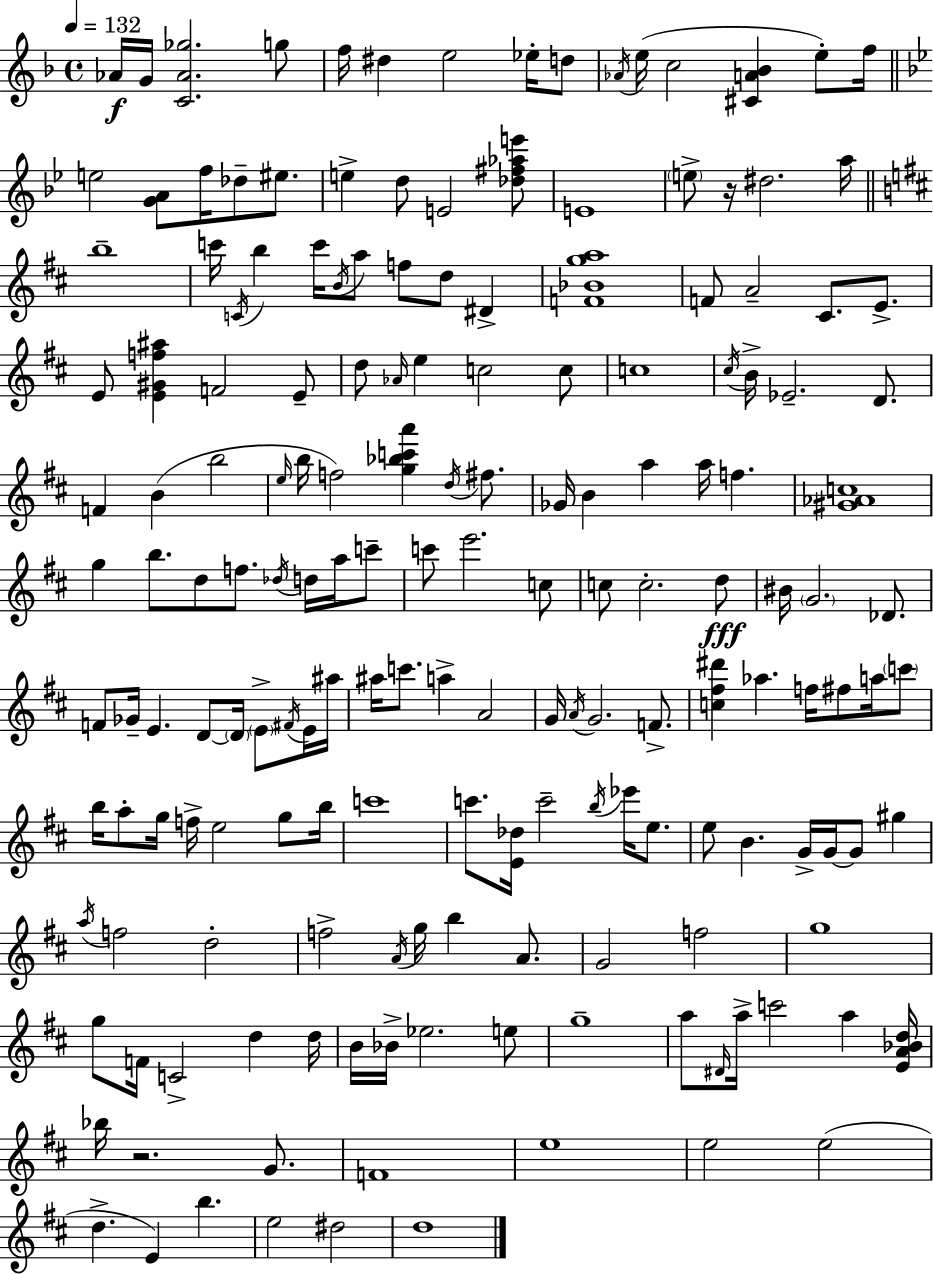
{
  \clef treble
  \time 4/4
  \defaultTimeSignature
  \key d \minor
  \tempo 4 = 132
  aes'16\f g'16 <c' aes' ges''>2. g''8 | f''16 dis''4 e''2 ees''16-. d''8 | \acciaccatura { aes'16 }( e''16 c''2 <cis' a' bes'>4 e''8-.) f''16 | \bar "||" \break \key bes \major e''2 <g' a'>8 f''16 des''8-- eis''8. | e''4-> d''8 e'2 <des'' fis'' aes'' e'''>8 | e'1 | \parenthesize e''8-> r16 dis''2. a''16 | \break \bar "||" \break \key d \major b''1-- | c'''16 \acciaccatura { c'16 } b''4 c'''16 \acciaccatura { b'16 } a''8 f''8 d''8 dis'4-> | <f' bes' g'' a''>1 | f'8 a'2-- cis'8. e'8.-> | \break e'8 <e' gis' f'' ais''>4 f'2 e'8-- | d''8 \grace { aes'16 } e''4 c''2 c''8 | c''1 | \acciaccatura { cis''16 } b'16-> ees'2.-- d'8. | \break f'4 b'4( b''2 | \grace { e''16 } b''16 f''2) <g'' bes'' c''' a'''>4 \acciaccatura { d''16 } fis''8. | ges'16 b'4 a''4 a''16 f''4. | <gis' aes' c''>1 | \break g''4 b''8. d''8 f''8. \acciaccatura { des''16 } d''16 a''16 c'''8-- | c'''8 e'''2. c''8 | c''8 c''2.-. d''8\fff | bis'16 \parenthesize g'2. des'8. | \break f'8 ges'16-- e'4. d'8~ \parenthesize d'16 \parenthesize e'8-> \acciaccatura { fis'16 } e'16 ais''16 | ais''16 c'''8. a''4-> a'2 | g'16 \acciaccatura { a'16 } g'2. f'8.-> | <c'' fis'' dis'''>4 aes''4. f''16 fis''8 a''16 \parenthesize c'''8 | \break b''16 a''8-. g''16 f''16-> e''2 g''8 b''16 | c'''1 | c'''8. <e' des''>16 c'''2-- \acciaccatura { b''16 } ees'''16 e''8. | e''8 b'4. g'16-> g'16~ g'8 gis''4 | \break \acciaccatura { a''16 } f''2 d''2-. | f''2-> \acciaccatura { a'16 } g''16 b''4 a'8. | g'2 f''2 | g''1 | \break g''8 f'16 c'2-> d''4 d''16 | b'16 bes'16-> ees''2. e''8 | g''1-- | a''8 \grace { dis'16 } a''16-> c'''2 a''4 <e' a' bes' d''>16 | \break bes''16 r2. g'8. | f'1 | e''1 | e''2 e''2( | \break d''4.-> e'4) b''4. | e''2 dis''2 | d''1 | \bar "|."
}